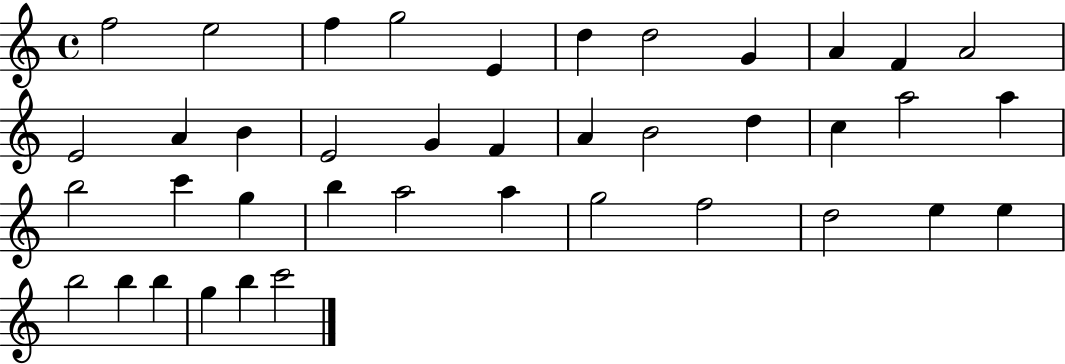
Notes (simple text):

F5/h E5/h F5/q G5/h E4/q D5/q D5/h G4/q A4/q F4/q A4/h E4/h A4/q B4/q E4/h G4/q F4/q A4/q B4/h D5/q C5/q A5/h A5/q B5/h C6/q G5/q B5/q A5/h A5/q G5/h F5/h D5/h E5/q E5/q B5/h B5/q B5/q G5/q B5/q C6/h